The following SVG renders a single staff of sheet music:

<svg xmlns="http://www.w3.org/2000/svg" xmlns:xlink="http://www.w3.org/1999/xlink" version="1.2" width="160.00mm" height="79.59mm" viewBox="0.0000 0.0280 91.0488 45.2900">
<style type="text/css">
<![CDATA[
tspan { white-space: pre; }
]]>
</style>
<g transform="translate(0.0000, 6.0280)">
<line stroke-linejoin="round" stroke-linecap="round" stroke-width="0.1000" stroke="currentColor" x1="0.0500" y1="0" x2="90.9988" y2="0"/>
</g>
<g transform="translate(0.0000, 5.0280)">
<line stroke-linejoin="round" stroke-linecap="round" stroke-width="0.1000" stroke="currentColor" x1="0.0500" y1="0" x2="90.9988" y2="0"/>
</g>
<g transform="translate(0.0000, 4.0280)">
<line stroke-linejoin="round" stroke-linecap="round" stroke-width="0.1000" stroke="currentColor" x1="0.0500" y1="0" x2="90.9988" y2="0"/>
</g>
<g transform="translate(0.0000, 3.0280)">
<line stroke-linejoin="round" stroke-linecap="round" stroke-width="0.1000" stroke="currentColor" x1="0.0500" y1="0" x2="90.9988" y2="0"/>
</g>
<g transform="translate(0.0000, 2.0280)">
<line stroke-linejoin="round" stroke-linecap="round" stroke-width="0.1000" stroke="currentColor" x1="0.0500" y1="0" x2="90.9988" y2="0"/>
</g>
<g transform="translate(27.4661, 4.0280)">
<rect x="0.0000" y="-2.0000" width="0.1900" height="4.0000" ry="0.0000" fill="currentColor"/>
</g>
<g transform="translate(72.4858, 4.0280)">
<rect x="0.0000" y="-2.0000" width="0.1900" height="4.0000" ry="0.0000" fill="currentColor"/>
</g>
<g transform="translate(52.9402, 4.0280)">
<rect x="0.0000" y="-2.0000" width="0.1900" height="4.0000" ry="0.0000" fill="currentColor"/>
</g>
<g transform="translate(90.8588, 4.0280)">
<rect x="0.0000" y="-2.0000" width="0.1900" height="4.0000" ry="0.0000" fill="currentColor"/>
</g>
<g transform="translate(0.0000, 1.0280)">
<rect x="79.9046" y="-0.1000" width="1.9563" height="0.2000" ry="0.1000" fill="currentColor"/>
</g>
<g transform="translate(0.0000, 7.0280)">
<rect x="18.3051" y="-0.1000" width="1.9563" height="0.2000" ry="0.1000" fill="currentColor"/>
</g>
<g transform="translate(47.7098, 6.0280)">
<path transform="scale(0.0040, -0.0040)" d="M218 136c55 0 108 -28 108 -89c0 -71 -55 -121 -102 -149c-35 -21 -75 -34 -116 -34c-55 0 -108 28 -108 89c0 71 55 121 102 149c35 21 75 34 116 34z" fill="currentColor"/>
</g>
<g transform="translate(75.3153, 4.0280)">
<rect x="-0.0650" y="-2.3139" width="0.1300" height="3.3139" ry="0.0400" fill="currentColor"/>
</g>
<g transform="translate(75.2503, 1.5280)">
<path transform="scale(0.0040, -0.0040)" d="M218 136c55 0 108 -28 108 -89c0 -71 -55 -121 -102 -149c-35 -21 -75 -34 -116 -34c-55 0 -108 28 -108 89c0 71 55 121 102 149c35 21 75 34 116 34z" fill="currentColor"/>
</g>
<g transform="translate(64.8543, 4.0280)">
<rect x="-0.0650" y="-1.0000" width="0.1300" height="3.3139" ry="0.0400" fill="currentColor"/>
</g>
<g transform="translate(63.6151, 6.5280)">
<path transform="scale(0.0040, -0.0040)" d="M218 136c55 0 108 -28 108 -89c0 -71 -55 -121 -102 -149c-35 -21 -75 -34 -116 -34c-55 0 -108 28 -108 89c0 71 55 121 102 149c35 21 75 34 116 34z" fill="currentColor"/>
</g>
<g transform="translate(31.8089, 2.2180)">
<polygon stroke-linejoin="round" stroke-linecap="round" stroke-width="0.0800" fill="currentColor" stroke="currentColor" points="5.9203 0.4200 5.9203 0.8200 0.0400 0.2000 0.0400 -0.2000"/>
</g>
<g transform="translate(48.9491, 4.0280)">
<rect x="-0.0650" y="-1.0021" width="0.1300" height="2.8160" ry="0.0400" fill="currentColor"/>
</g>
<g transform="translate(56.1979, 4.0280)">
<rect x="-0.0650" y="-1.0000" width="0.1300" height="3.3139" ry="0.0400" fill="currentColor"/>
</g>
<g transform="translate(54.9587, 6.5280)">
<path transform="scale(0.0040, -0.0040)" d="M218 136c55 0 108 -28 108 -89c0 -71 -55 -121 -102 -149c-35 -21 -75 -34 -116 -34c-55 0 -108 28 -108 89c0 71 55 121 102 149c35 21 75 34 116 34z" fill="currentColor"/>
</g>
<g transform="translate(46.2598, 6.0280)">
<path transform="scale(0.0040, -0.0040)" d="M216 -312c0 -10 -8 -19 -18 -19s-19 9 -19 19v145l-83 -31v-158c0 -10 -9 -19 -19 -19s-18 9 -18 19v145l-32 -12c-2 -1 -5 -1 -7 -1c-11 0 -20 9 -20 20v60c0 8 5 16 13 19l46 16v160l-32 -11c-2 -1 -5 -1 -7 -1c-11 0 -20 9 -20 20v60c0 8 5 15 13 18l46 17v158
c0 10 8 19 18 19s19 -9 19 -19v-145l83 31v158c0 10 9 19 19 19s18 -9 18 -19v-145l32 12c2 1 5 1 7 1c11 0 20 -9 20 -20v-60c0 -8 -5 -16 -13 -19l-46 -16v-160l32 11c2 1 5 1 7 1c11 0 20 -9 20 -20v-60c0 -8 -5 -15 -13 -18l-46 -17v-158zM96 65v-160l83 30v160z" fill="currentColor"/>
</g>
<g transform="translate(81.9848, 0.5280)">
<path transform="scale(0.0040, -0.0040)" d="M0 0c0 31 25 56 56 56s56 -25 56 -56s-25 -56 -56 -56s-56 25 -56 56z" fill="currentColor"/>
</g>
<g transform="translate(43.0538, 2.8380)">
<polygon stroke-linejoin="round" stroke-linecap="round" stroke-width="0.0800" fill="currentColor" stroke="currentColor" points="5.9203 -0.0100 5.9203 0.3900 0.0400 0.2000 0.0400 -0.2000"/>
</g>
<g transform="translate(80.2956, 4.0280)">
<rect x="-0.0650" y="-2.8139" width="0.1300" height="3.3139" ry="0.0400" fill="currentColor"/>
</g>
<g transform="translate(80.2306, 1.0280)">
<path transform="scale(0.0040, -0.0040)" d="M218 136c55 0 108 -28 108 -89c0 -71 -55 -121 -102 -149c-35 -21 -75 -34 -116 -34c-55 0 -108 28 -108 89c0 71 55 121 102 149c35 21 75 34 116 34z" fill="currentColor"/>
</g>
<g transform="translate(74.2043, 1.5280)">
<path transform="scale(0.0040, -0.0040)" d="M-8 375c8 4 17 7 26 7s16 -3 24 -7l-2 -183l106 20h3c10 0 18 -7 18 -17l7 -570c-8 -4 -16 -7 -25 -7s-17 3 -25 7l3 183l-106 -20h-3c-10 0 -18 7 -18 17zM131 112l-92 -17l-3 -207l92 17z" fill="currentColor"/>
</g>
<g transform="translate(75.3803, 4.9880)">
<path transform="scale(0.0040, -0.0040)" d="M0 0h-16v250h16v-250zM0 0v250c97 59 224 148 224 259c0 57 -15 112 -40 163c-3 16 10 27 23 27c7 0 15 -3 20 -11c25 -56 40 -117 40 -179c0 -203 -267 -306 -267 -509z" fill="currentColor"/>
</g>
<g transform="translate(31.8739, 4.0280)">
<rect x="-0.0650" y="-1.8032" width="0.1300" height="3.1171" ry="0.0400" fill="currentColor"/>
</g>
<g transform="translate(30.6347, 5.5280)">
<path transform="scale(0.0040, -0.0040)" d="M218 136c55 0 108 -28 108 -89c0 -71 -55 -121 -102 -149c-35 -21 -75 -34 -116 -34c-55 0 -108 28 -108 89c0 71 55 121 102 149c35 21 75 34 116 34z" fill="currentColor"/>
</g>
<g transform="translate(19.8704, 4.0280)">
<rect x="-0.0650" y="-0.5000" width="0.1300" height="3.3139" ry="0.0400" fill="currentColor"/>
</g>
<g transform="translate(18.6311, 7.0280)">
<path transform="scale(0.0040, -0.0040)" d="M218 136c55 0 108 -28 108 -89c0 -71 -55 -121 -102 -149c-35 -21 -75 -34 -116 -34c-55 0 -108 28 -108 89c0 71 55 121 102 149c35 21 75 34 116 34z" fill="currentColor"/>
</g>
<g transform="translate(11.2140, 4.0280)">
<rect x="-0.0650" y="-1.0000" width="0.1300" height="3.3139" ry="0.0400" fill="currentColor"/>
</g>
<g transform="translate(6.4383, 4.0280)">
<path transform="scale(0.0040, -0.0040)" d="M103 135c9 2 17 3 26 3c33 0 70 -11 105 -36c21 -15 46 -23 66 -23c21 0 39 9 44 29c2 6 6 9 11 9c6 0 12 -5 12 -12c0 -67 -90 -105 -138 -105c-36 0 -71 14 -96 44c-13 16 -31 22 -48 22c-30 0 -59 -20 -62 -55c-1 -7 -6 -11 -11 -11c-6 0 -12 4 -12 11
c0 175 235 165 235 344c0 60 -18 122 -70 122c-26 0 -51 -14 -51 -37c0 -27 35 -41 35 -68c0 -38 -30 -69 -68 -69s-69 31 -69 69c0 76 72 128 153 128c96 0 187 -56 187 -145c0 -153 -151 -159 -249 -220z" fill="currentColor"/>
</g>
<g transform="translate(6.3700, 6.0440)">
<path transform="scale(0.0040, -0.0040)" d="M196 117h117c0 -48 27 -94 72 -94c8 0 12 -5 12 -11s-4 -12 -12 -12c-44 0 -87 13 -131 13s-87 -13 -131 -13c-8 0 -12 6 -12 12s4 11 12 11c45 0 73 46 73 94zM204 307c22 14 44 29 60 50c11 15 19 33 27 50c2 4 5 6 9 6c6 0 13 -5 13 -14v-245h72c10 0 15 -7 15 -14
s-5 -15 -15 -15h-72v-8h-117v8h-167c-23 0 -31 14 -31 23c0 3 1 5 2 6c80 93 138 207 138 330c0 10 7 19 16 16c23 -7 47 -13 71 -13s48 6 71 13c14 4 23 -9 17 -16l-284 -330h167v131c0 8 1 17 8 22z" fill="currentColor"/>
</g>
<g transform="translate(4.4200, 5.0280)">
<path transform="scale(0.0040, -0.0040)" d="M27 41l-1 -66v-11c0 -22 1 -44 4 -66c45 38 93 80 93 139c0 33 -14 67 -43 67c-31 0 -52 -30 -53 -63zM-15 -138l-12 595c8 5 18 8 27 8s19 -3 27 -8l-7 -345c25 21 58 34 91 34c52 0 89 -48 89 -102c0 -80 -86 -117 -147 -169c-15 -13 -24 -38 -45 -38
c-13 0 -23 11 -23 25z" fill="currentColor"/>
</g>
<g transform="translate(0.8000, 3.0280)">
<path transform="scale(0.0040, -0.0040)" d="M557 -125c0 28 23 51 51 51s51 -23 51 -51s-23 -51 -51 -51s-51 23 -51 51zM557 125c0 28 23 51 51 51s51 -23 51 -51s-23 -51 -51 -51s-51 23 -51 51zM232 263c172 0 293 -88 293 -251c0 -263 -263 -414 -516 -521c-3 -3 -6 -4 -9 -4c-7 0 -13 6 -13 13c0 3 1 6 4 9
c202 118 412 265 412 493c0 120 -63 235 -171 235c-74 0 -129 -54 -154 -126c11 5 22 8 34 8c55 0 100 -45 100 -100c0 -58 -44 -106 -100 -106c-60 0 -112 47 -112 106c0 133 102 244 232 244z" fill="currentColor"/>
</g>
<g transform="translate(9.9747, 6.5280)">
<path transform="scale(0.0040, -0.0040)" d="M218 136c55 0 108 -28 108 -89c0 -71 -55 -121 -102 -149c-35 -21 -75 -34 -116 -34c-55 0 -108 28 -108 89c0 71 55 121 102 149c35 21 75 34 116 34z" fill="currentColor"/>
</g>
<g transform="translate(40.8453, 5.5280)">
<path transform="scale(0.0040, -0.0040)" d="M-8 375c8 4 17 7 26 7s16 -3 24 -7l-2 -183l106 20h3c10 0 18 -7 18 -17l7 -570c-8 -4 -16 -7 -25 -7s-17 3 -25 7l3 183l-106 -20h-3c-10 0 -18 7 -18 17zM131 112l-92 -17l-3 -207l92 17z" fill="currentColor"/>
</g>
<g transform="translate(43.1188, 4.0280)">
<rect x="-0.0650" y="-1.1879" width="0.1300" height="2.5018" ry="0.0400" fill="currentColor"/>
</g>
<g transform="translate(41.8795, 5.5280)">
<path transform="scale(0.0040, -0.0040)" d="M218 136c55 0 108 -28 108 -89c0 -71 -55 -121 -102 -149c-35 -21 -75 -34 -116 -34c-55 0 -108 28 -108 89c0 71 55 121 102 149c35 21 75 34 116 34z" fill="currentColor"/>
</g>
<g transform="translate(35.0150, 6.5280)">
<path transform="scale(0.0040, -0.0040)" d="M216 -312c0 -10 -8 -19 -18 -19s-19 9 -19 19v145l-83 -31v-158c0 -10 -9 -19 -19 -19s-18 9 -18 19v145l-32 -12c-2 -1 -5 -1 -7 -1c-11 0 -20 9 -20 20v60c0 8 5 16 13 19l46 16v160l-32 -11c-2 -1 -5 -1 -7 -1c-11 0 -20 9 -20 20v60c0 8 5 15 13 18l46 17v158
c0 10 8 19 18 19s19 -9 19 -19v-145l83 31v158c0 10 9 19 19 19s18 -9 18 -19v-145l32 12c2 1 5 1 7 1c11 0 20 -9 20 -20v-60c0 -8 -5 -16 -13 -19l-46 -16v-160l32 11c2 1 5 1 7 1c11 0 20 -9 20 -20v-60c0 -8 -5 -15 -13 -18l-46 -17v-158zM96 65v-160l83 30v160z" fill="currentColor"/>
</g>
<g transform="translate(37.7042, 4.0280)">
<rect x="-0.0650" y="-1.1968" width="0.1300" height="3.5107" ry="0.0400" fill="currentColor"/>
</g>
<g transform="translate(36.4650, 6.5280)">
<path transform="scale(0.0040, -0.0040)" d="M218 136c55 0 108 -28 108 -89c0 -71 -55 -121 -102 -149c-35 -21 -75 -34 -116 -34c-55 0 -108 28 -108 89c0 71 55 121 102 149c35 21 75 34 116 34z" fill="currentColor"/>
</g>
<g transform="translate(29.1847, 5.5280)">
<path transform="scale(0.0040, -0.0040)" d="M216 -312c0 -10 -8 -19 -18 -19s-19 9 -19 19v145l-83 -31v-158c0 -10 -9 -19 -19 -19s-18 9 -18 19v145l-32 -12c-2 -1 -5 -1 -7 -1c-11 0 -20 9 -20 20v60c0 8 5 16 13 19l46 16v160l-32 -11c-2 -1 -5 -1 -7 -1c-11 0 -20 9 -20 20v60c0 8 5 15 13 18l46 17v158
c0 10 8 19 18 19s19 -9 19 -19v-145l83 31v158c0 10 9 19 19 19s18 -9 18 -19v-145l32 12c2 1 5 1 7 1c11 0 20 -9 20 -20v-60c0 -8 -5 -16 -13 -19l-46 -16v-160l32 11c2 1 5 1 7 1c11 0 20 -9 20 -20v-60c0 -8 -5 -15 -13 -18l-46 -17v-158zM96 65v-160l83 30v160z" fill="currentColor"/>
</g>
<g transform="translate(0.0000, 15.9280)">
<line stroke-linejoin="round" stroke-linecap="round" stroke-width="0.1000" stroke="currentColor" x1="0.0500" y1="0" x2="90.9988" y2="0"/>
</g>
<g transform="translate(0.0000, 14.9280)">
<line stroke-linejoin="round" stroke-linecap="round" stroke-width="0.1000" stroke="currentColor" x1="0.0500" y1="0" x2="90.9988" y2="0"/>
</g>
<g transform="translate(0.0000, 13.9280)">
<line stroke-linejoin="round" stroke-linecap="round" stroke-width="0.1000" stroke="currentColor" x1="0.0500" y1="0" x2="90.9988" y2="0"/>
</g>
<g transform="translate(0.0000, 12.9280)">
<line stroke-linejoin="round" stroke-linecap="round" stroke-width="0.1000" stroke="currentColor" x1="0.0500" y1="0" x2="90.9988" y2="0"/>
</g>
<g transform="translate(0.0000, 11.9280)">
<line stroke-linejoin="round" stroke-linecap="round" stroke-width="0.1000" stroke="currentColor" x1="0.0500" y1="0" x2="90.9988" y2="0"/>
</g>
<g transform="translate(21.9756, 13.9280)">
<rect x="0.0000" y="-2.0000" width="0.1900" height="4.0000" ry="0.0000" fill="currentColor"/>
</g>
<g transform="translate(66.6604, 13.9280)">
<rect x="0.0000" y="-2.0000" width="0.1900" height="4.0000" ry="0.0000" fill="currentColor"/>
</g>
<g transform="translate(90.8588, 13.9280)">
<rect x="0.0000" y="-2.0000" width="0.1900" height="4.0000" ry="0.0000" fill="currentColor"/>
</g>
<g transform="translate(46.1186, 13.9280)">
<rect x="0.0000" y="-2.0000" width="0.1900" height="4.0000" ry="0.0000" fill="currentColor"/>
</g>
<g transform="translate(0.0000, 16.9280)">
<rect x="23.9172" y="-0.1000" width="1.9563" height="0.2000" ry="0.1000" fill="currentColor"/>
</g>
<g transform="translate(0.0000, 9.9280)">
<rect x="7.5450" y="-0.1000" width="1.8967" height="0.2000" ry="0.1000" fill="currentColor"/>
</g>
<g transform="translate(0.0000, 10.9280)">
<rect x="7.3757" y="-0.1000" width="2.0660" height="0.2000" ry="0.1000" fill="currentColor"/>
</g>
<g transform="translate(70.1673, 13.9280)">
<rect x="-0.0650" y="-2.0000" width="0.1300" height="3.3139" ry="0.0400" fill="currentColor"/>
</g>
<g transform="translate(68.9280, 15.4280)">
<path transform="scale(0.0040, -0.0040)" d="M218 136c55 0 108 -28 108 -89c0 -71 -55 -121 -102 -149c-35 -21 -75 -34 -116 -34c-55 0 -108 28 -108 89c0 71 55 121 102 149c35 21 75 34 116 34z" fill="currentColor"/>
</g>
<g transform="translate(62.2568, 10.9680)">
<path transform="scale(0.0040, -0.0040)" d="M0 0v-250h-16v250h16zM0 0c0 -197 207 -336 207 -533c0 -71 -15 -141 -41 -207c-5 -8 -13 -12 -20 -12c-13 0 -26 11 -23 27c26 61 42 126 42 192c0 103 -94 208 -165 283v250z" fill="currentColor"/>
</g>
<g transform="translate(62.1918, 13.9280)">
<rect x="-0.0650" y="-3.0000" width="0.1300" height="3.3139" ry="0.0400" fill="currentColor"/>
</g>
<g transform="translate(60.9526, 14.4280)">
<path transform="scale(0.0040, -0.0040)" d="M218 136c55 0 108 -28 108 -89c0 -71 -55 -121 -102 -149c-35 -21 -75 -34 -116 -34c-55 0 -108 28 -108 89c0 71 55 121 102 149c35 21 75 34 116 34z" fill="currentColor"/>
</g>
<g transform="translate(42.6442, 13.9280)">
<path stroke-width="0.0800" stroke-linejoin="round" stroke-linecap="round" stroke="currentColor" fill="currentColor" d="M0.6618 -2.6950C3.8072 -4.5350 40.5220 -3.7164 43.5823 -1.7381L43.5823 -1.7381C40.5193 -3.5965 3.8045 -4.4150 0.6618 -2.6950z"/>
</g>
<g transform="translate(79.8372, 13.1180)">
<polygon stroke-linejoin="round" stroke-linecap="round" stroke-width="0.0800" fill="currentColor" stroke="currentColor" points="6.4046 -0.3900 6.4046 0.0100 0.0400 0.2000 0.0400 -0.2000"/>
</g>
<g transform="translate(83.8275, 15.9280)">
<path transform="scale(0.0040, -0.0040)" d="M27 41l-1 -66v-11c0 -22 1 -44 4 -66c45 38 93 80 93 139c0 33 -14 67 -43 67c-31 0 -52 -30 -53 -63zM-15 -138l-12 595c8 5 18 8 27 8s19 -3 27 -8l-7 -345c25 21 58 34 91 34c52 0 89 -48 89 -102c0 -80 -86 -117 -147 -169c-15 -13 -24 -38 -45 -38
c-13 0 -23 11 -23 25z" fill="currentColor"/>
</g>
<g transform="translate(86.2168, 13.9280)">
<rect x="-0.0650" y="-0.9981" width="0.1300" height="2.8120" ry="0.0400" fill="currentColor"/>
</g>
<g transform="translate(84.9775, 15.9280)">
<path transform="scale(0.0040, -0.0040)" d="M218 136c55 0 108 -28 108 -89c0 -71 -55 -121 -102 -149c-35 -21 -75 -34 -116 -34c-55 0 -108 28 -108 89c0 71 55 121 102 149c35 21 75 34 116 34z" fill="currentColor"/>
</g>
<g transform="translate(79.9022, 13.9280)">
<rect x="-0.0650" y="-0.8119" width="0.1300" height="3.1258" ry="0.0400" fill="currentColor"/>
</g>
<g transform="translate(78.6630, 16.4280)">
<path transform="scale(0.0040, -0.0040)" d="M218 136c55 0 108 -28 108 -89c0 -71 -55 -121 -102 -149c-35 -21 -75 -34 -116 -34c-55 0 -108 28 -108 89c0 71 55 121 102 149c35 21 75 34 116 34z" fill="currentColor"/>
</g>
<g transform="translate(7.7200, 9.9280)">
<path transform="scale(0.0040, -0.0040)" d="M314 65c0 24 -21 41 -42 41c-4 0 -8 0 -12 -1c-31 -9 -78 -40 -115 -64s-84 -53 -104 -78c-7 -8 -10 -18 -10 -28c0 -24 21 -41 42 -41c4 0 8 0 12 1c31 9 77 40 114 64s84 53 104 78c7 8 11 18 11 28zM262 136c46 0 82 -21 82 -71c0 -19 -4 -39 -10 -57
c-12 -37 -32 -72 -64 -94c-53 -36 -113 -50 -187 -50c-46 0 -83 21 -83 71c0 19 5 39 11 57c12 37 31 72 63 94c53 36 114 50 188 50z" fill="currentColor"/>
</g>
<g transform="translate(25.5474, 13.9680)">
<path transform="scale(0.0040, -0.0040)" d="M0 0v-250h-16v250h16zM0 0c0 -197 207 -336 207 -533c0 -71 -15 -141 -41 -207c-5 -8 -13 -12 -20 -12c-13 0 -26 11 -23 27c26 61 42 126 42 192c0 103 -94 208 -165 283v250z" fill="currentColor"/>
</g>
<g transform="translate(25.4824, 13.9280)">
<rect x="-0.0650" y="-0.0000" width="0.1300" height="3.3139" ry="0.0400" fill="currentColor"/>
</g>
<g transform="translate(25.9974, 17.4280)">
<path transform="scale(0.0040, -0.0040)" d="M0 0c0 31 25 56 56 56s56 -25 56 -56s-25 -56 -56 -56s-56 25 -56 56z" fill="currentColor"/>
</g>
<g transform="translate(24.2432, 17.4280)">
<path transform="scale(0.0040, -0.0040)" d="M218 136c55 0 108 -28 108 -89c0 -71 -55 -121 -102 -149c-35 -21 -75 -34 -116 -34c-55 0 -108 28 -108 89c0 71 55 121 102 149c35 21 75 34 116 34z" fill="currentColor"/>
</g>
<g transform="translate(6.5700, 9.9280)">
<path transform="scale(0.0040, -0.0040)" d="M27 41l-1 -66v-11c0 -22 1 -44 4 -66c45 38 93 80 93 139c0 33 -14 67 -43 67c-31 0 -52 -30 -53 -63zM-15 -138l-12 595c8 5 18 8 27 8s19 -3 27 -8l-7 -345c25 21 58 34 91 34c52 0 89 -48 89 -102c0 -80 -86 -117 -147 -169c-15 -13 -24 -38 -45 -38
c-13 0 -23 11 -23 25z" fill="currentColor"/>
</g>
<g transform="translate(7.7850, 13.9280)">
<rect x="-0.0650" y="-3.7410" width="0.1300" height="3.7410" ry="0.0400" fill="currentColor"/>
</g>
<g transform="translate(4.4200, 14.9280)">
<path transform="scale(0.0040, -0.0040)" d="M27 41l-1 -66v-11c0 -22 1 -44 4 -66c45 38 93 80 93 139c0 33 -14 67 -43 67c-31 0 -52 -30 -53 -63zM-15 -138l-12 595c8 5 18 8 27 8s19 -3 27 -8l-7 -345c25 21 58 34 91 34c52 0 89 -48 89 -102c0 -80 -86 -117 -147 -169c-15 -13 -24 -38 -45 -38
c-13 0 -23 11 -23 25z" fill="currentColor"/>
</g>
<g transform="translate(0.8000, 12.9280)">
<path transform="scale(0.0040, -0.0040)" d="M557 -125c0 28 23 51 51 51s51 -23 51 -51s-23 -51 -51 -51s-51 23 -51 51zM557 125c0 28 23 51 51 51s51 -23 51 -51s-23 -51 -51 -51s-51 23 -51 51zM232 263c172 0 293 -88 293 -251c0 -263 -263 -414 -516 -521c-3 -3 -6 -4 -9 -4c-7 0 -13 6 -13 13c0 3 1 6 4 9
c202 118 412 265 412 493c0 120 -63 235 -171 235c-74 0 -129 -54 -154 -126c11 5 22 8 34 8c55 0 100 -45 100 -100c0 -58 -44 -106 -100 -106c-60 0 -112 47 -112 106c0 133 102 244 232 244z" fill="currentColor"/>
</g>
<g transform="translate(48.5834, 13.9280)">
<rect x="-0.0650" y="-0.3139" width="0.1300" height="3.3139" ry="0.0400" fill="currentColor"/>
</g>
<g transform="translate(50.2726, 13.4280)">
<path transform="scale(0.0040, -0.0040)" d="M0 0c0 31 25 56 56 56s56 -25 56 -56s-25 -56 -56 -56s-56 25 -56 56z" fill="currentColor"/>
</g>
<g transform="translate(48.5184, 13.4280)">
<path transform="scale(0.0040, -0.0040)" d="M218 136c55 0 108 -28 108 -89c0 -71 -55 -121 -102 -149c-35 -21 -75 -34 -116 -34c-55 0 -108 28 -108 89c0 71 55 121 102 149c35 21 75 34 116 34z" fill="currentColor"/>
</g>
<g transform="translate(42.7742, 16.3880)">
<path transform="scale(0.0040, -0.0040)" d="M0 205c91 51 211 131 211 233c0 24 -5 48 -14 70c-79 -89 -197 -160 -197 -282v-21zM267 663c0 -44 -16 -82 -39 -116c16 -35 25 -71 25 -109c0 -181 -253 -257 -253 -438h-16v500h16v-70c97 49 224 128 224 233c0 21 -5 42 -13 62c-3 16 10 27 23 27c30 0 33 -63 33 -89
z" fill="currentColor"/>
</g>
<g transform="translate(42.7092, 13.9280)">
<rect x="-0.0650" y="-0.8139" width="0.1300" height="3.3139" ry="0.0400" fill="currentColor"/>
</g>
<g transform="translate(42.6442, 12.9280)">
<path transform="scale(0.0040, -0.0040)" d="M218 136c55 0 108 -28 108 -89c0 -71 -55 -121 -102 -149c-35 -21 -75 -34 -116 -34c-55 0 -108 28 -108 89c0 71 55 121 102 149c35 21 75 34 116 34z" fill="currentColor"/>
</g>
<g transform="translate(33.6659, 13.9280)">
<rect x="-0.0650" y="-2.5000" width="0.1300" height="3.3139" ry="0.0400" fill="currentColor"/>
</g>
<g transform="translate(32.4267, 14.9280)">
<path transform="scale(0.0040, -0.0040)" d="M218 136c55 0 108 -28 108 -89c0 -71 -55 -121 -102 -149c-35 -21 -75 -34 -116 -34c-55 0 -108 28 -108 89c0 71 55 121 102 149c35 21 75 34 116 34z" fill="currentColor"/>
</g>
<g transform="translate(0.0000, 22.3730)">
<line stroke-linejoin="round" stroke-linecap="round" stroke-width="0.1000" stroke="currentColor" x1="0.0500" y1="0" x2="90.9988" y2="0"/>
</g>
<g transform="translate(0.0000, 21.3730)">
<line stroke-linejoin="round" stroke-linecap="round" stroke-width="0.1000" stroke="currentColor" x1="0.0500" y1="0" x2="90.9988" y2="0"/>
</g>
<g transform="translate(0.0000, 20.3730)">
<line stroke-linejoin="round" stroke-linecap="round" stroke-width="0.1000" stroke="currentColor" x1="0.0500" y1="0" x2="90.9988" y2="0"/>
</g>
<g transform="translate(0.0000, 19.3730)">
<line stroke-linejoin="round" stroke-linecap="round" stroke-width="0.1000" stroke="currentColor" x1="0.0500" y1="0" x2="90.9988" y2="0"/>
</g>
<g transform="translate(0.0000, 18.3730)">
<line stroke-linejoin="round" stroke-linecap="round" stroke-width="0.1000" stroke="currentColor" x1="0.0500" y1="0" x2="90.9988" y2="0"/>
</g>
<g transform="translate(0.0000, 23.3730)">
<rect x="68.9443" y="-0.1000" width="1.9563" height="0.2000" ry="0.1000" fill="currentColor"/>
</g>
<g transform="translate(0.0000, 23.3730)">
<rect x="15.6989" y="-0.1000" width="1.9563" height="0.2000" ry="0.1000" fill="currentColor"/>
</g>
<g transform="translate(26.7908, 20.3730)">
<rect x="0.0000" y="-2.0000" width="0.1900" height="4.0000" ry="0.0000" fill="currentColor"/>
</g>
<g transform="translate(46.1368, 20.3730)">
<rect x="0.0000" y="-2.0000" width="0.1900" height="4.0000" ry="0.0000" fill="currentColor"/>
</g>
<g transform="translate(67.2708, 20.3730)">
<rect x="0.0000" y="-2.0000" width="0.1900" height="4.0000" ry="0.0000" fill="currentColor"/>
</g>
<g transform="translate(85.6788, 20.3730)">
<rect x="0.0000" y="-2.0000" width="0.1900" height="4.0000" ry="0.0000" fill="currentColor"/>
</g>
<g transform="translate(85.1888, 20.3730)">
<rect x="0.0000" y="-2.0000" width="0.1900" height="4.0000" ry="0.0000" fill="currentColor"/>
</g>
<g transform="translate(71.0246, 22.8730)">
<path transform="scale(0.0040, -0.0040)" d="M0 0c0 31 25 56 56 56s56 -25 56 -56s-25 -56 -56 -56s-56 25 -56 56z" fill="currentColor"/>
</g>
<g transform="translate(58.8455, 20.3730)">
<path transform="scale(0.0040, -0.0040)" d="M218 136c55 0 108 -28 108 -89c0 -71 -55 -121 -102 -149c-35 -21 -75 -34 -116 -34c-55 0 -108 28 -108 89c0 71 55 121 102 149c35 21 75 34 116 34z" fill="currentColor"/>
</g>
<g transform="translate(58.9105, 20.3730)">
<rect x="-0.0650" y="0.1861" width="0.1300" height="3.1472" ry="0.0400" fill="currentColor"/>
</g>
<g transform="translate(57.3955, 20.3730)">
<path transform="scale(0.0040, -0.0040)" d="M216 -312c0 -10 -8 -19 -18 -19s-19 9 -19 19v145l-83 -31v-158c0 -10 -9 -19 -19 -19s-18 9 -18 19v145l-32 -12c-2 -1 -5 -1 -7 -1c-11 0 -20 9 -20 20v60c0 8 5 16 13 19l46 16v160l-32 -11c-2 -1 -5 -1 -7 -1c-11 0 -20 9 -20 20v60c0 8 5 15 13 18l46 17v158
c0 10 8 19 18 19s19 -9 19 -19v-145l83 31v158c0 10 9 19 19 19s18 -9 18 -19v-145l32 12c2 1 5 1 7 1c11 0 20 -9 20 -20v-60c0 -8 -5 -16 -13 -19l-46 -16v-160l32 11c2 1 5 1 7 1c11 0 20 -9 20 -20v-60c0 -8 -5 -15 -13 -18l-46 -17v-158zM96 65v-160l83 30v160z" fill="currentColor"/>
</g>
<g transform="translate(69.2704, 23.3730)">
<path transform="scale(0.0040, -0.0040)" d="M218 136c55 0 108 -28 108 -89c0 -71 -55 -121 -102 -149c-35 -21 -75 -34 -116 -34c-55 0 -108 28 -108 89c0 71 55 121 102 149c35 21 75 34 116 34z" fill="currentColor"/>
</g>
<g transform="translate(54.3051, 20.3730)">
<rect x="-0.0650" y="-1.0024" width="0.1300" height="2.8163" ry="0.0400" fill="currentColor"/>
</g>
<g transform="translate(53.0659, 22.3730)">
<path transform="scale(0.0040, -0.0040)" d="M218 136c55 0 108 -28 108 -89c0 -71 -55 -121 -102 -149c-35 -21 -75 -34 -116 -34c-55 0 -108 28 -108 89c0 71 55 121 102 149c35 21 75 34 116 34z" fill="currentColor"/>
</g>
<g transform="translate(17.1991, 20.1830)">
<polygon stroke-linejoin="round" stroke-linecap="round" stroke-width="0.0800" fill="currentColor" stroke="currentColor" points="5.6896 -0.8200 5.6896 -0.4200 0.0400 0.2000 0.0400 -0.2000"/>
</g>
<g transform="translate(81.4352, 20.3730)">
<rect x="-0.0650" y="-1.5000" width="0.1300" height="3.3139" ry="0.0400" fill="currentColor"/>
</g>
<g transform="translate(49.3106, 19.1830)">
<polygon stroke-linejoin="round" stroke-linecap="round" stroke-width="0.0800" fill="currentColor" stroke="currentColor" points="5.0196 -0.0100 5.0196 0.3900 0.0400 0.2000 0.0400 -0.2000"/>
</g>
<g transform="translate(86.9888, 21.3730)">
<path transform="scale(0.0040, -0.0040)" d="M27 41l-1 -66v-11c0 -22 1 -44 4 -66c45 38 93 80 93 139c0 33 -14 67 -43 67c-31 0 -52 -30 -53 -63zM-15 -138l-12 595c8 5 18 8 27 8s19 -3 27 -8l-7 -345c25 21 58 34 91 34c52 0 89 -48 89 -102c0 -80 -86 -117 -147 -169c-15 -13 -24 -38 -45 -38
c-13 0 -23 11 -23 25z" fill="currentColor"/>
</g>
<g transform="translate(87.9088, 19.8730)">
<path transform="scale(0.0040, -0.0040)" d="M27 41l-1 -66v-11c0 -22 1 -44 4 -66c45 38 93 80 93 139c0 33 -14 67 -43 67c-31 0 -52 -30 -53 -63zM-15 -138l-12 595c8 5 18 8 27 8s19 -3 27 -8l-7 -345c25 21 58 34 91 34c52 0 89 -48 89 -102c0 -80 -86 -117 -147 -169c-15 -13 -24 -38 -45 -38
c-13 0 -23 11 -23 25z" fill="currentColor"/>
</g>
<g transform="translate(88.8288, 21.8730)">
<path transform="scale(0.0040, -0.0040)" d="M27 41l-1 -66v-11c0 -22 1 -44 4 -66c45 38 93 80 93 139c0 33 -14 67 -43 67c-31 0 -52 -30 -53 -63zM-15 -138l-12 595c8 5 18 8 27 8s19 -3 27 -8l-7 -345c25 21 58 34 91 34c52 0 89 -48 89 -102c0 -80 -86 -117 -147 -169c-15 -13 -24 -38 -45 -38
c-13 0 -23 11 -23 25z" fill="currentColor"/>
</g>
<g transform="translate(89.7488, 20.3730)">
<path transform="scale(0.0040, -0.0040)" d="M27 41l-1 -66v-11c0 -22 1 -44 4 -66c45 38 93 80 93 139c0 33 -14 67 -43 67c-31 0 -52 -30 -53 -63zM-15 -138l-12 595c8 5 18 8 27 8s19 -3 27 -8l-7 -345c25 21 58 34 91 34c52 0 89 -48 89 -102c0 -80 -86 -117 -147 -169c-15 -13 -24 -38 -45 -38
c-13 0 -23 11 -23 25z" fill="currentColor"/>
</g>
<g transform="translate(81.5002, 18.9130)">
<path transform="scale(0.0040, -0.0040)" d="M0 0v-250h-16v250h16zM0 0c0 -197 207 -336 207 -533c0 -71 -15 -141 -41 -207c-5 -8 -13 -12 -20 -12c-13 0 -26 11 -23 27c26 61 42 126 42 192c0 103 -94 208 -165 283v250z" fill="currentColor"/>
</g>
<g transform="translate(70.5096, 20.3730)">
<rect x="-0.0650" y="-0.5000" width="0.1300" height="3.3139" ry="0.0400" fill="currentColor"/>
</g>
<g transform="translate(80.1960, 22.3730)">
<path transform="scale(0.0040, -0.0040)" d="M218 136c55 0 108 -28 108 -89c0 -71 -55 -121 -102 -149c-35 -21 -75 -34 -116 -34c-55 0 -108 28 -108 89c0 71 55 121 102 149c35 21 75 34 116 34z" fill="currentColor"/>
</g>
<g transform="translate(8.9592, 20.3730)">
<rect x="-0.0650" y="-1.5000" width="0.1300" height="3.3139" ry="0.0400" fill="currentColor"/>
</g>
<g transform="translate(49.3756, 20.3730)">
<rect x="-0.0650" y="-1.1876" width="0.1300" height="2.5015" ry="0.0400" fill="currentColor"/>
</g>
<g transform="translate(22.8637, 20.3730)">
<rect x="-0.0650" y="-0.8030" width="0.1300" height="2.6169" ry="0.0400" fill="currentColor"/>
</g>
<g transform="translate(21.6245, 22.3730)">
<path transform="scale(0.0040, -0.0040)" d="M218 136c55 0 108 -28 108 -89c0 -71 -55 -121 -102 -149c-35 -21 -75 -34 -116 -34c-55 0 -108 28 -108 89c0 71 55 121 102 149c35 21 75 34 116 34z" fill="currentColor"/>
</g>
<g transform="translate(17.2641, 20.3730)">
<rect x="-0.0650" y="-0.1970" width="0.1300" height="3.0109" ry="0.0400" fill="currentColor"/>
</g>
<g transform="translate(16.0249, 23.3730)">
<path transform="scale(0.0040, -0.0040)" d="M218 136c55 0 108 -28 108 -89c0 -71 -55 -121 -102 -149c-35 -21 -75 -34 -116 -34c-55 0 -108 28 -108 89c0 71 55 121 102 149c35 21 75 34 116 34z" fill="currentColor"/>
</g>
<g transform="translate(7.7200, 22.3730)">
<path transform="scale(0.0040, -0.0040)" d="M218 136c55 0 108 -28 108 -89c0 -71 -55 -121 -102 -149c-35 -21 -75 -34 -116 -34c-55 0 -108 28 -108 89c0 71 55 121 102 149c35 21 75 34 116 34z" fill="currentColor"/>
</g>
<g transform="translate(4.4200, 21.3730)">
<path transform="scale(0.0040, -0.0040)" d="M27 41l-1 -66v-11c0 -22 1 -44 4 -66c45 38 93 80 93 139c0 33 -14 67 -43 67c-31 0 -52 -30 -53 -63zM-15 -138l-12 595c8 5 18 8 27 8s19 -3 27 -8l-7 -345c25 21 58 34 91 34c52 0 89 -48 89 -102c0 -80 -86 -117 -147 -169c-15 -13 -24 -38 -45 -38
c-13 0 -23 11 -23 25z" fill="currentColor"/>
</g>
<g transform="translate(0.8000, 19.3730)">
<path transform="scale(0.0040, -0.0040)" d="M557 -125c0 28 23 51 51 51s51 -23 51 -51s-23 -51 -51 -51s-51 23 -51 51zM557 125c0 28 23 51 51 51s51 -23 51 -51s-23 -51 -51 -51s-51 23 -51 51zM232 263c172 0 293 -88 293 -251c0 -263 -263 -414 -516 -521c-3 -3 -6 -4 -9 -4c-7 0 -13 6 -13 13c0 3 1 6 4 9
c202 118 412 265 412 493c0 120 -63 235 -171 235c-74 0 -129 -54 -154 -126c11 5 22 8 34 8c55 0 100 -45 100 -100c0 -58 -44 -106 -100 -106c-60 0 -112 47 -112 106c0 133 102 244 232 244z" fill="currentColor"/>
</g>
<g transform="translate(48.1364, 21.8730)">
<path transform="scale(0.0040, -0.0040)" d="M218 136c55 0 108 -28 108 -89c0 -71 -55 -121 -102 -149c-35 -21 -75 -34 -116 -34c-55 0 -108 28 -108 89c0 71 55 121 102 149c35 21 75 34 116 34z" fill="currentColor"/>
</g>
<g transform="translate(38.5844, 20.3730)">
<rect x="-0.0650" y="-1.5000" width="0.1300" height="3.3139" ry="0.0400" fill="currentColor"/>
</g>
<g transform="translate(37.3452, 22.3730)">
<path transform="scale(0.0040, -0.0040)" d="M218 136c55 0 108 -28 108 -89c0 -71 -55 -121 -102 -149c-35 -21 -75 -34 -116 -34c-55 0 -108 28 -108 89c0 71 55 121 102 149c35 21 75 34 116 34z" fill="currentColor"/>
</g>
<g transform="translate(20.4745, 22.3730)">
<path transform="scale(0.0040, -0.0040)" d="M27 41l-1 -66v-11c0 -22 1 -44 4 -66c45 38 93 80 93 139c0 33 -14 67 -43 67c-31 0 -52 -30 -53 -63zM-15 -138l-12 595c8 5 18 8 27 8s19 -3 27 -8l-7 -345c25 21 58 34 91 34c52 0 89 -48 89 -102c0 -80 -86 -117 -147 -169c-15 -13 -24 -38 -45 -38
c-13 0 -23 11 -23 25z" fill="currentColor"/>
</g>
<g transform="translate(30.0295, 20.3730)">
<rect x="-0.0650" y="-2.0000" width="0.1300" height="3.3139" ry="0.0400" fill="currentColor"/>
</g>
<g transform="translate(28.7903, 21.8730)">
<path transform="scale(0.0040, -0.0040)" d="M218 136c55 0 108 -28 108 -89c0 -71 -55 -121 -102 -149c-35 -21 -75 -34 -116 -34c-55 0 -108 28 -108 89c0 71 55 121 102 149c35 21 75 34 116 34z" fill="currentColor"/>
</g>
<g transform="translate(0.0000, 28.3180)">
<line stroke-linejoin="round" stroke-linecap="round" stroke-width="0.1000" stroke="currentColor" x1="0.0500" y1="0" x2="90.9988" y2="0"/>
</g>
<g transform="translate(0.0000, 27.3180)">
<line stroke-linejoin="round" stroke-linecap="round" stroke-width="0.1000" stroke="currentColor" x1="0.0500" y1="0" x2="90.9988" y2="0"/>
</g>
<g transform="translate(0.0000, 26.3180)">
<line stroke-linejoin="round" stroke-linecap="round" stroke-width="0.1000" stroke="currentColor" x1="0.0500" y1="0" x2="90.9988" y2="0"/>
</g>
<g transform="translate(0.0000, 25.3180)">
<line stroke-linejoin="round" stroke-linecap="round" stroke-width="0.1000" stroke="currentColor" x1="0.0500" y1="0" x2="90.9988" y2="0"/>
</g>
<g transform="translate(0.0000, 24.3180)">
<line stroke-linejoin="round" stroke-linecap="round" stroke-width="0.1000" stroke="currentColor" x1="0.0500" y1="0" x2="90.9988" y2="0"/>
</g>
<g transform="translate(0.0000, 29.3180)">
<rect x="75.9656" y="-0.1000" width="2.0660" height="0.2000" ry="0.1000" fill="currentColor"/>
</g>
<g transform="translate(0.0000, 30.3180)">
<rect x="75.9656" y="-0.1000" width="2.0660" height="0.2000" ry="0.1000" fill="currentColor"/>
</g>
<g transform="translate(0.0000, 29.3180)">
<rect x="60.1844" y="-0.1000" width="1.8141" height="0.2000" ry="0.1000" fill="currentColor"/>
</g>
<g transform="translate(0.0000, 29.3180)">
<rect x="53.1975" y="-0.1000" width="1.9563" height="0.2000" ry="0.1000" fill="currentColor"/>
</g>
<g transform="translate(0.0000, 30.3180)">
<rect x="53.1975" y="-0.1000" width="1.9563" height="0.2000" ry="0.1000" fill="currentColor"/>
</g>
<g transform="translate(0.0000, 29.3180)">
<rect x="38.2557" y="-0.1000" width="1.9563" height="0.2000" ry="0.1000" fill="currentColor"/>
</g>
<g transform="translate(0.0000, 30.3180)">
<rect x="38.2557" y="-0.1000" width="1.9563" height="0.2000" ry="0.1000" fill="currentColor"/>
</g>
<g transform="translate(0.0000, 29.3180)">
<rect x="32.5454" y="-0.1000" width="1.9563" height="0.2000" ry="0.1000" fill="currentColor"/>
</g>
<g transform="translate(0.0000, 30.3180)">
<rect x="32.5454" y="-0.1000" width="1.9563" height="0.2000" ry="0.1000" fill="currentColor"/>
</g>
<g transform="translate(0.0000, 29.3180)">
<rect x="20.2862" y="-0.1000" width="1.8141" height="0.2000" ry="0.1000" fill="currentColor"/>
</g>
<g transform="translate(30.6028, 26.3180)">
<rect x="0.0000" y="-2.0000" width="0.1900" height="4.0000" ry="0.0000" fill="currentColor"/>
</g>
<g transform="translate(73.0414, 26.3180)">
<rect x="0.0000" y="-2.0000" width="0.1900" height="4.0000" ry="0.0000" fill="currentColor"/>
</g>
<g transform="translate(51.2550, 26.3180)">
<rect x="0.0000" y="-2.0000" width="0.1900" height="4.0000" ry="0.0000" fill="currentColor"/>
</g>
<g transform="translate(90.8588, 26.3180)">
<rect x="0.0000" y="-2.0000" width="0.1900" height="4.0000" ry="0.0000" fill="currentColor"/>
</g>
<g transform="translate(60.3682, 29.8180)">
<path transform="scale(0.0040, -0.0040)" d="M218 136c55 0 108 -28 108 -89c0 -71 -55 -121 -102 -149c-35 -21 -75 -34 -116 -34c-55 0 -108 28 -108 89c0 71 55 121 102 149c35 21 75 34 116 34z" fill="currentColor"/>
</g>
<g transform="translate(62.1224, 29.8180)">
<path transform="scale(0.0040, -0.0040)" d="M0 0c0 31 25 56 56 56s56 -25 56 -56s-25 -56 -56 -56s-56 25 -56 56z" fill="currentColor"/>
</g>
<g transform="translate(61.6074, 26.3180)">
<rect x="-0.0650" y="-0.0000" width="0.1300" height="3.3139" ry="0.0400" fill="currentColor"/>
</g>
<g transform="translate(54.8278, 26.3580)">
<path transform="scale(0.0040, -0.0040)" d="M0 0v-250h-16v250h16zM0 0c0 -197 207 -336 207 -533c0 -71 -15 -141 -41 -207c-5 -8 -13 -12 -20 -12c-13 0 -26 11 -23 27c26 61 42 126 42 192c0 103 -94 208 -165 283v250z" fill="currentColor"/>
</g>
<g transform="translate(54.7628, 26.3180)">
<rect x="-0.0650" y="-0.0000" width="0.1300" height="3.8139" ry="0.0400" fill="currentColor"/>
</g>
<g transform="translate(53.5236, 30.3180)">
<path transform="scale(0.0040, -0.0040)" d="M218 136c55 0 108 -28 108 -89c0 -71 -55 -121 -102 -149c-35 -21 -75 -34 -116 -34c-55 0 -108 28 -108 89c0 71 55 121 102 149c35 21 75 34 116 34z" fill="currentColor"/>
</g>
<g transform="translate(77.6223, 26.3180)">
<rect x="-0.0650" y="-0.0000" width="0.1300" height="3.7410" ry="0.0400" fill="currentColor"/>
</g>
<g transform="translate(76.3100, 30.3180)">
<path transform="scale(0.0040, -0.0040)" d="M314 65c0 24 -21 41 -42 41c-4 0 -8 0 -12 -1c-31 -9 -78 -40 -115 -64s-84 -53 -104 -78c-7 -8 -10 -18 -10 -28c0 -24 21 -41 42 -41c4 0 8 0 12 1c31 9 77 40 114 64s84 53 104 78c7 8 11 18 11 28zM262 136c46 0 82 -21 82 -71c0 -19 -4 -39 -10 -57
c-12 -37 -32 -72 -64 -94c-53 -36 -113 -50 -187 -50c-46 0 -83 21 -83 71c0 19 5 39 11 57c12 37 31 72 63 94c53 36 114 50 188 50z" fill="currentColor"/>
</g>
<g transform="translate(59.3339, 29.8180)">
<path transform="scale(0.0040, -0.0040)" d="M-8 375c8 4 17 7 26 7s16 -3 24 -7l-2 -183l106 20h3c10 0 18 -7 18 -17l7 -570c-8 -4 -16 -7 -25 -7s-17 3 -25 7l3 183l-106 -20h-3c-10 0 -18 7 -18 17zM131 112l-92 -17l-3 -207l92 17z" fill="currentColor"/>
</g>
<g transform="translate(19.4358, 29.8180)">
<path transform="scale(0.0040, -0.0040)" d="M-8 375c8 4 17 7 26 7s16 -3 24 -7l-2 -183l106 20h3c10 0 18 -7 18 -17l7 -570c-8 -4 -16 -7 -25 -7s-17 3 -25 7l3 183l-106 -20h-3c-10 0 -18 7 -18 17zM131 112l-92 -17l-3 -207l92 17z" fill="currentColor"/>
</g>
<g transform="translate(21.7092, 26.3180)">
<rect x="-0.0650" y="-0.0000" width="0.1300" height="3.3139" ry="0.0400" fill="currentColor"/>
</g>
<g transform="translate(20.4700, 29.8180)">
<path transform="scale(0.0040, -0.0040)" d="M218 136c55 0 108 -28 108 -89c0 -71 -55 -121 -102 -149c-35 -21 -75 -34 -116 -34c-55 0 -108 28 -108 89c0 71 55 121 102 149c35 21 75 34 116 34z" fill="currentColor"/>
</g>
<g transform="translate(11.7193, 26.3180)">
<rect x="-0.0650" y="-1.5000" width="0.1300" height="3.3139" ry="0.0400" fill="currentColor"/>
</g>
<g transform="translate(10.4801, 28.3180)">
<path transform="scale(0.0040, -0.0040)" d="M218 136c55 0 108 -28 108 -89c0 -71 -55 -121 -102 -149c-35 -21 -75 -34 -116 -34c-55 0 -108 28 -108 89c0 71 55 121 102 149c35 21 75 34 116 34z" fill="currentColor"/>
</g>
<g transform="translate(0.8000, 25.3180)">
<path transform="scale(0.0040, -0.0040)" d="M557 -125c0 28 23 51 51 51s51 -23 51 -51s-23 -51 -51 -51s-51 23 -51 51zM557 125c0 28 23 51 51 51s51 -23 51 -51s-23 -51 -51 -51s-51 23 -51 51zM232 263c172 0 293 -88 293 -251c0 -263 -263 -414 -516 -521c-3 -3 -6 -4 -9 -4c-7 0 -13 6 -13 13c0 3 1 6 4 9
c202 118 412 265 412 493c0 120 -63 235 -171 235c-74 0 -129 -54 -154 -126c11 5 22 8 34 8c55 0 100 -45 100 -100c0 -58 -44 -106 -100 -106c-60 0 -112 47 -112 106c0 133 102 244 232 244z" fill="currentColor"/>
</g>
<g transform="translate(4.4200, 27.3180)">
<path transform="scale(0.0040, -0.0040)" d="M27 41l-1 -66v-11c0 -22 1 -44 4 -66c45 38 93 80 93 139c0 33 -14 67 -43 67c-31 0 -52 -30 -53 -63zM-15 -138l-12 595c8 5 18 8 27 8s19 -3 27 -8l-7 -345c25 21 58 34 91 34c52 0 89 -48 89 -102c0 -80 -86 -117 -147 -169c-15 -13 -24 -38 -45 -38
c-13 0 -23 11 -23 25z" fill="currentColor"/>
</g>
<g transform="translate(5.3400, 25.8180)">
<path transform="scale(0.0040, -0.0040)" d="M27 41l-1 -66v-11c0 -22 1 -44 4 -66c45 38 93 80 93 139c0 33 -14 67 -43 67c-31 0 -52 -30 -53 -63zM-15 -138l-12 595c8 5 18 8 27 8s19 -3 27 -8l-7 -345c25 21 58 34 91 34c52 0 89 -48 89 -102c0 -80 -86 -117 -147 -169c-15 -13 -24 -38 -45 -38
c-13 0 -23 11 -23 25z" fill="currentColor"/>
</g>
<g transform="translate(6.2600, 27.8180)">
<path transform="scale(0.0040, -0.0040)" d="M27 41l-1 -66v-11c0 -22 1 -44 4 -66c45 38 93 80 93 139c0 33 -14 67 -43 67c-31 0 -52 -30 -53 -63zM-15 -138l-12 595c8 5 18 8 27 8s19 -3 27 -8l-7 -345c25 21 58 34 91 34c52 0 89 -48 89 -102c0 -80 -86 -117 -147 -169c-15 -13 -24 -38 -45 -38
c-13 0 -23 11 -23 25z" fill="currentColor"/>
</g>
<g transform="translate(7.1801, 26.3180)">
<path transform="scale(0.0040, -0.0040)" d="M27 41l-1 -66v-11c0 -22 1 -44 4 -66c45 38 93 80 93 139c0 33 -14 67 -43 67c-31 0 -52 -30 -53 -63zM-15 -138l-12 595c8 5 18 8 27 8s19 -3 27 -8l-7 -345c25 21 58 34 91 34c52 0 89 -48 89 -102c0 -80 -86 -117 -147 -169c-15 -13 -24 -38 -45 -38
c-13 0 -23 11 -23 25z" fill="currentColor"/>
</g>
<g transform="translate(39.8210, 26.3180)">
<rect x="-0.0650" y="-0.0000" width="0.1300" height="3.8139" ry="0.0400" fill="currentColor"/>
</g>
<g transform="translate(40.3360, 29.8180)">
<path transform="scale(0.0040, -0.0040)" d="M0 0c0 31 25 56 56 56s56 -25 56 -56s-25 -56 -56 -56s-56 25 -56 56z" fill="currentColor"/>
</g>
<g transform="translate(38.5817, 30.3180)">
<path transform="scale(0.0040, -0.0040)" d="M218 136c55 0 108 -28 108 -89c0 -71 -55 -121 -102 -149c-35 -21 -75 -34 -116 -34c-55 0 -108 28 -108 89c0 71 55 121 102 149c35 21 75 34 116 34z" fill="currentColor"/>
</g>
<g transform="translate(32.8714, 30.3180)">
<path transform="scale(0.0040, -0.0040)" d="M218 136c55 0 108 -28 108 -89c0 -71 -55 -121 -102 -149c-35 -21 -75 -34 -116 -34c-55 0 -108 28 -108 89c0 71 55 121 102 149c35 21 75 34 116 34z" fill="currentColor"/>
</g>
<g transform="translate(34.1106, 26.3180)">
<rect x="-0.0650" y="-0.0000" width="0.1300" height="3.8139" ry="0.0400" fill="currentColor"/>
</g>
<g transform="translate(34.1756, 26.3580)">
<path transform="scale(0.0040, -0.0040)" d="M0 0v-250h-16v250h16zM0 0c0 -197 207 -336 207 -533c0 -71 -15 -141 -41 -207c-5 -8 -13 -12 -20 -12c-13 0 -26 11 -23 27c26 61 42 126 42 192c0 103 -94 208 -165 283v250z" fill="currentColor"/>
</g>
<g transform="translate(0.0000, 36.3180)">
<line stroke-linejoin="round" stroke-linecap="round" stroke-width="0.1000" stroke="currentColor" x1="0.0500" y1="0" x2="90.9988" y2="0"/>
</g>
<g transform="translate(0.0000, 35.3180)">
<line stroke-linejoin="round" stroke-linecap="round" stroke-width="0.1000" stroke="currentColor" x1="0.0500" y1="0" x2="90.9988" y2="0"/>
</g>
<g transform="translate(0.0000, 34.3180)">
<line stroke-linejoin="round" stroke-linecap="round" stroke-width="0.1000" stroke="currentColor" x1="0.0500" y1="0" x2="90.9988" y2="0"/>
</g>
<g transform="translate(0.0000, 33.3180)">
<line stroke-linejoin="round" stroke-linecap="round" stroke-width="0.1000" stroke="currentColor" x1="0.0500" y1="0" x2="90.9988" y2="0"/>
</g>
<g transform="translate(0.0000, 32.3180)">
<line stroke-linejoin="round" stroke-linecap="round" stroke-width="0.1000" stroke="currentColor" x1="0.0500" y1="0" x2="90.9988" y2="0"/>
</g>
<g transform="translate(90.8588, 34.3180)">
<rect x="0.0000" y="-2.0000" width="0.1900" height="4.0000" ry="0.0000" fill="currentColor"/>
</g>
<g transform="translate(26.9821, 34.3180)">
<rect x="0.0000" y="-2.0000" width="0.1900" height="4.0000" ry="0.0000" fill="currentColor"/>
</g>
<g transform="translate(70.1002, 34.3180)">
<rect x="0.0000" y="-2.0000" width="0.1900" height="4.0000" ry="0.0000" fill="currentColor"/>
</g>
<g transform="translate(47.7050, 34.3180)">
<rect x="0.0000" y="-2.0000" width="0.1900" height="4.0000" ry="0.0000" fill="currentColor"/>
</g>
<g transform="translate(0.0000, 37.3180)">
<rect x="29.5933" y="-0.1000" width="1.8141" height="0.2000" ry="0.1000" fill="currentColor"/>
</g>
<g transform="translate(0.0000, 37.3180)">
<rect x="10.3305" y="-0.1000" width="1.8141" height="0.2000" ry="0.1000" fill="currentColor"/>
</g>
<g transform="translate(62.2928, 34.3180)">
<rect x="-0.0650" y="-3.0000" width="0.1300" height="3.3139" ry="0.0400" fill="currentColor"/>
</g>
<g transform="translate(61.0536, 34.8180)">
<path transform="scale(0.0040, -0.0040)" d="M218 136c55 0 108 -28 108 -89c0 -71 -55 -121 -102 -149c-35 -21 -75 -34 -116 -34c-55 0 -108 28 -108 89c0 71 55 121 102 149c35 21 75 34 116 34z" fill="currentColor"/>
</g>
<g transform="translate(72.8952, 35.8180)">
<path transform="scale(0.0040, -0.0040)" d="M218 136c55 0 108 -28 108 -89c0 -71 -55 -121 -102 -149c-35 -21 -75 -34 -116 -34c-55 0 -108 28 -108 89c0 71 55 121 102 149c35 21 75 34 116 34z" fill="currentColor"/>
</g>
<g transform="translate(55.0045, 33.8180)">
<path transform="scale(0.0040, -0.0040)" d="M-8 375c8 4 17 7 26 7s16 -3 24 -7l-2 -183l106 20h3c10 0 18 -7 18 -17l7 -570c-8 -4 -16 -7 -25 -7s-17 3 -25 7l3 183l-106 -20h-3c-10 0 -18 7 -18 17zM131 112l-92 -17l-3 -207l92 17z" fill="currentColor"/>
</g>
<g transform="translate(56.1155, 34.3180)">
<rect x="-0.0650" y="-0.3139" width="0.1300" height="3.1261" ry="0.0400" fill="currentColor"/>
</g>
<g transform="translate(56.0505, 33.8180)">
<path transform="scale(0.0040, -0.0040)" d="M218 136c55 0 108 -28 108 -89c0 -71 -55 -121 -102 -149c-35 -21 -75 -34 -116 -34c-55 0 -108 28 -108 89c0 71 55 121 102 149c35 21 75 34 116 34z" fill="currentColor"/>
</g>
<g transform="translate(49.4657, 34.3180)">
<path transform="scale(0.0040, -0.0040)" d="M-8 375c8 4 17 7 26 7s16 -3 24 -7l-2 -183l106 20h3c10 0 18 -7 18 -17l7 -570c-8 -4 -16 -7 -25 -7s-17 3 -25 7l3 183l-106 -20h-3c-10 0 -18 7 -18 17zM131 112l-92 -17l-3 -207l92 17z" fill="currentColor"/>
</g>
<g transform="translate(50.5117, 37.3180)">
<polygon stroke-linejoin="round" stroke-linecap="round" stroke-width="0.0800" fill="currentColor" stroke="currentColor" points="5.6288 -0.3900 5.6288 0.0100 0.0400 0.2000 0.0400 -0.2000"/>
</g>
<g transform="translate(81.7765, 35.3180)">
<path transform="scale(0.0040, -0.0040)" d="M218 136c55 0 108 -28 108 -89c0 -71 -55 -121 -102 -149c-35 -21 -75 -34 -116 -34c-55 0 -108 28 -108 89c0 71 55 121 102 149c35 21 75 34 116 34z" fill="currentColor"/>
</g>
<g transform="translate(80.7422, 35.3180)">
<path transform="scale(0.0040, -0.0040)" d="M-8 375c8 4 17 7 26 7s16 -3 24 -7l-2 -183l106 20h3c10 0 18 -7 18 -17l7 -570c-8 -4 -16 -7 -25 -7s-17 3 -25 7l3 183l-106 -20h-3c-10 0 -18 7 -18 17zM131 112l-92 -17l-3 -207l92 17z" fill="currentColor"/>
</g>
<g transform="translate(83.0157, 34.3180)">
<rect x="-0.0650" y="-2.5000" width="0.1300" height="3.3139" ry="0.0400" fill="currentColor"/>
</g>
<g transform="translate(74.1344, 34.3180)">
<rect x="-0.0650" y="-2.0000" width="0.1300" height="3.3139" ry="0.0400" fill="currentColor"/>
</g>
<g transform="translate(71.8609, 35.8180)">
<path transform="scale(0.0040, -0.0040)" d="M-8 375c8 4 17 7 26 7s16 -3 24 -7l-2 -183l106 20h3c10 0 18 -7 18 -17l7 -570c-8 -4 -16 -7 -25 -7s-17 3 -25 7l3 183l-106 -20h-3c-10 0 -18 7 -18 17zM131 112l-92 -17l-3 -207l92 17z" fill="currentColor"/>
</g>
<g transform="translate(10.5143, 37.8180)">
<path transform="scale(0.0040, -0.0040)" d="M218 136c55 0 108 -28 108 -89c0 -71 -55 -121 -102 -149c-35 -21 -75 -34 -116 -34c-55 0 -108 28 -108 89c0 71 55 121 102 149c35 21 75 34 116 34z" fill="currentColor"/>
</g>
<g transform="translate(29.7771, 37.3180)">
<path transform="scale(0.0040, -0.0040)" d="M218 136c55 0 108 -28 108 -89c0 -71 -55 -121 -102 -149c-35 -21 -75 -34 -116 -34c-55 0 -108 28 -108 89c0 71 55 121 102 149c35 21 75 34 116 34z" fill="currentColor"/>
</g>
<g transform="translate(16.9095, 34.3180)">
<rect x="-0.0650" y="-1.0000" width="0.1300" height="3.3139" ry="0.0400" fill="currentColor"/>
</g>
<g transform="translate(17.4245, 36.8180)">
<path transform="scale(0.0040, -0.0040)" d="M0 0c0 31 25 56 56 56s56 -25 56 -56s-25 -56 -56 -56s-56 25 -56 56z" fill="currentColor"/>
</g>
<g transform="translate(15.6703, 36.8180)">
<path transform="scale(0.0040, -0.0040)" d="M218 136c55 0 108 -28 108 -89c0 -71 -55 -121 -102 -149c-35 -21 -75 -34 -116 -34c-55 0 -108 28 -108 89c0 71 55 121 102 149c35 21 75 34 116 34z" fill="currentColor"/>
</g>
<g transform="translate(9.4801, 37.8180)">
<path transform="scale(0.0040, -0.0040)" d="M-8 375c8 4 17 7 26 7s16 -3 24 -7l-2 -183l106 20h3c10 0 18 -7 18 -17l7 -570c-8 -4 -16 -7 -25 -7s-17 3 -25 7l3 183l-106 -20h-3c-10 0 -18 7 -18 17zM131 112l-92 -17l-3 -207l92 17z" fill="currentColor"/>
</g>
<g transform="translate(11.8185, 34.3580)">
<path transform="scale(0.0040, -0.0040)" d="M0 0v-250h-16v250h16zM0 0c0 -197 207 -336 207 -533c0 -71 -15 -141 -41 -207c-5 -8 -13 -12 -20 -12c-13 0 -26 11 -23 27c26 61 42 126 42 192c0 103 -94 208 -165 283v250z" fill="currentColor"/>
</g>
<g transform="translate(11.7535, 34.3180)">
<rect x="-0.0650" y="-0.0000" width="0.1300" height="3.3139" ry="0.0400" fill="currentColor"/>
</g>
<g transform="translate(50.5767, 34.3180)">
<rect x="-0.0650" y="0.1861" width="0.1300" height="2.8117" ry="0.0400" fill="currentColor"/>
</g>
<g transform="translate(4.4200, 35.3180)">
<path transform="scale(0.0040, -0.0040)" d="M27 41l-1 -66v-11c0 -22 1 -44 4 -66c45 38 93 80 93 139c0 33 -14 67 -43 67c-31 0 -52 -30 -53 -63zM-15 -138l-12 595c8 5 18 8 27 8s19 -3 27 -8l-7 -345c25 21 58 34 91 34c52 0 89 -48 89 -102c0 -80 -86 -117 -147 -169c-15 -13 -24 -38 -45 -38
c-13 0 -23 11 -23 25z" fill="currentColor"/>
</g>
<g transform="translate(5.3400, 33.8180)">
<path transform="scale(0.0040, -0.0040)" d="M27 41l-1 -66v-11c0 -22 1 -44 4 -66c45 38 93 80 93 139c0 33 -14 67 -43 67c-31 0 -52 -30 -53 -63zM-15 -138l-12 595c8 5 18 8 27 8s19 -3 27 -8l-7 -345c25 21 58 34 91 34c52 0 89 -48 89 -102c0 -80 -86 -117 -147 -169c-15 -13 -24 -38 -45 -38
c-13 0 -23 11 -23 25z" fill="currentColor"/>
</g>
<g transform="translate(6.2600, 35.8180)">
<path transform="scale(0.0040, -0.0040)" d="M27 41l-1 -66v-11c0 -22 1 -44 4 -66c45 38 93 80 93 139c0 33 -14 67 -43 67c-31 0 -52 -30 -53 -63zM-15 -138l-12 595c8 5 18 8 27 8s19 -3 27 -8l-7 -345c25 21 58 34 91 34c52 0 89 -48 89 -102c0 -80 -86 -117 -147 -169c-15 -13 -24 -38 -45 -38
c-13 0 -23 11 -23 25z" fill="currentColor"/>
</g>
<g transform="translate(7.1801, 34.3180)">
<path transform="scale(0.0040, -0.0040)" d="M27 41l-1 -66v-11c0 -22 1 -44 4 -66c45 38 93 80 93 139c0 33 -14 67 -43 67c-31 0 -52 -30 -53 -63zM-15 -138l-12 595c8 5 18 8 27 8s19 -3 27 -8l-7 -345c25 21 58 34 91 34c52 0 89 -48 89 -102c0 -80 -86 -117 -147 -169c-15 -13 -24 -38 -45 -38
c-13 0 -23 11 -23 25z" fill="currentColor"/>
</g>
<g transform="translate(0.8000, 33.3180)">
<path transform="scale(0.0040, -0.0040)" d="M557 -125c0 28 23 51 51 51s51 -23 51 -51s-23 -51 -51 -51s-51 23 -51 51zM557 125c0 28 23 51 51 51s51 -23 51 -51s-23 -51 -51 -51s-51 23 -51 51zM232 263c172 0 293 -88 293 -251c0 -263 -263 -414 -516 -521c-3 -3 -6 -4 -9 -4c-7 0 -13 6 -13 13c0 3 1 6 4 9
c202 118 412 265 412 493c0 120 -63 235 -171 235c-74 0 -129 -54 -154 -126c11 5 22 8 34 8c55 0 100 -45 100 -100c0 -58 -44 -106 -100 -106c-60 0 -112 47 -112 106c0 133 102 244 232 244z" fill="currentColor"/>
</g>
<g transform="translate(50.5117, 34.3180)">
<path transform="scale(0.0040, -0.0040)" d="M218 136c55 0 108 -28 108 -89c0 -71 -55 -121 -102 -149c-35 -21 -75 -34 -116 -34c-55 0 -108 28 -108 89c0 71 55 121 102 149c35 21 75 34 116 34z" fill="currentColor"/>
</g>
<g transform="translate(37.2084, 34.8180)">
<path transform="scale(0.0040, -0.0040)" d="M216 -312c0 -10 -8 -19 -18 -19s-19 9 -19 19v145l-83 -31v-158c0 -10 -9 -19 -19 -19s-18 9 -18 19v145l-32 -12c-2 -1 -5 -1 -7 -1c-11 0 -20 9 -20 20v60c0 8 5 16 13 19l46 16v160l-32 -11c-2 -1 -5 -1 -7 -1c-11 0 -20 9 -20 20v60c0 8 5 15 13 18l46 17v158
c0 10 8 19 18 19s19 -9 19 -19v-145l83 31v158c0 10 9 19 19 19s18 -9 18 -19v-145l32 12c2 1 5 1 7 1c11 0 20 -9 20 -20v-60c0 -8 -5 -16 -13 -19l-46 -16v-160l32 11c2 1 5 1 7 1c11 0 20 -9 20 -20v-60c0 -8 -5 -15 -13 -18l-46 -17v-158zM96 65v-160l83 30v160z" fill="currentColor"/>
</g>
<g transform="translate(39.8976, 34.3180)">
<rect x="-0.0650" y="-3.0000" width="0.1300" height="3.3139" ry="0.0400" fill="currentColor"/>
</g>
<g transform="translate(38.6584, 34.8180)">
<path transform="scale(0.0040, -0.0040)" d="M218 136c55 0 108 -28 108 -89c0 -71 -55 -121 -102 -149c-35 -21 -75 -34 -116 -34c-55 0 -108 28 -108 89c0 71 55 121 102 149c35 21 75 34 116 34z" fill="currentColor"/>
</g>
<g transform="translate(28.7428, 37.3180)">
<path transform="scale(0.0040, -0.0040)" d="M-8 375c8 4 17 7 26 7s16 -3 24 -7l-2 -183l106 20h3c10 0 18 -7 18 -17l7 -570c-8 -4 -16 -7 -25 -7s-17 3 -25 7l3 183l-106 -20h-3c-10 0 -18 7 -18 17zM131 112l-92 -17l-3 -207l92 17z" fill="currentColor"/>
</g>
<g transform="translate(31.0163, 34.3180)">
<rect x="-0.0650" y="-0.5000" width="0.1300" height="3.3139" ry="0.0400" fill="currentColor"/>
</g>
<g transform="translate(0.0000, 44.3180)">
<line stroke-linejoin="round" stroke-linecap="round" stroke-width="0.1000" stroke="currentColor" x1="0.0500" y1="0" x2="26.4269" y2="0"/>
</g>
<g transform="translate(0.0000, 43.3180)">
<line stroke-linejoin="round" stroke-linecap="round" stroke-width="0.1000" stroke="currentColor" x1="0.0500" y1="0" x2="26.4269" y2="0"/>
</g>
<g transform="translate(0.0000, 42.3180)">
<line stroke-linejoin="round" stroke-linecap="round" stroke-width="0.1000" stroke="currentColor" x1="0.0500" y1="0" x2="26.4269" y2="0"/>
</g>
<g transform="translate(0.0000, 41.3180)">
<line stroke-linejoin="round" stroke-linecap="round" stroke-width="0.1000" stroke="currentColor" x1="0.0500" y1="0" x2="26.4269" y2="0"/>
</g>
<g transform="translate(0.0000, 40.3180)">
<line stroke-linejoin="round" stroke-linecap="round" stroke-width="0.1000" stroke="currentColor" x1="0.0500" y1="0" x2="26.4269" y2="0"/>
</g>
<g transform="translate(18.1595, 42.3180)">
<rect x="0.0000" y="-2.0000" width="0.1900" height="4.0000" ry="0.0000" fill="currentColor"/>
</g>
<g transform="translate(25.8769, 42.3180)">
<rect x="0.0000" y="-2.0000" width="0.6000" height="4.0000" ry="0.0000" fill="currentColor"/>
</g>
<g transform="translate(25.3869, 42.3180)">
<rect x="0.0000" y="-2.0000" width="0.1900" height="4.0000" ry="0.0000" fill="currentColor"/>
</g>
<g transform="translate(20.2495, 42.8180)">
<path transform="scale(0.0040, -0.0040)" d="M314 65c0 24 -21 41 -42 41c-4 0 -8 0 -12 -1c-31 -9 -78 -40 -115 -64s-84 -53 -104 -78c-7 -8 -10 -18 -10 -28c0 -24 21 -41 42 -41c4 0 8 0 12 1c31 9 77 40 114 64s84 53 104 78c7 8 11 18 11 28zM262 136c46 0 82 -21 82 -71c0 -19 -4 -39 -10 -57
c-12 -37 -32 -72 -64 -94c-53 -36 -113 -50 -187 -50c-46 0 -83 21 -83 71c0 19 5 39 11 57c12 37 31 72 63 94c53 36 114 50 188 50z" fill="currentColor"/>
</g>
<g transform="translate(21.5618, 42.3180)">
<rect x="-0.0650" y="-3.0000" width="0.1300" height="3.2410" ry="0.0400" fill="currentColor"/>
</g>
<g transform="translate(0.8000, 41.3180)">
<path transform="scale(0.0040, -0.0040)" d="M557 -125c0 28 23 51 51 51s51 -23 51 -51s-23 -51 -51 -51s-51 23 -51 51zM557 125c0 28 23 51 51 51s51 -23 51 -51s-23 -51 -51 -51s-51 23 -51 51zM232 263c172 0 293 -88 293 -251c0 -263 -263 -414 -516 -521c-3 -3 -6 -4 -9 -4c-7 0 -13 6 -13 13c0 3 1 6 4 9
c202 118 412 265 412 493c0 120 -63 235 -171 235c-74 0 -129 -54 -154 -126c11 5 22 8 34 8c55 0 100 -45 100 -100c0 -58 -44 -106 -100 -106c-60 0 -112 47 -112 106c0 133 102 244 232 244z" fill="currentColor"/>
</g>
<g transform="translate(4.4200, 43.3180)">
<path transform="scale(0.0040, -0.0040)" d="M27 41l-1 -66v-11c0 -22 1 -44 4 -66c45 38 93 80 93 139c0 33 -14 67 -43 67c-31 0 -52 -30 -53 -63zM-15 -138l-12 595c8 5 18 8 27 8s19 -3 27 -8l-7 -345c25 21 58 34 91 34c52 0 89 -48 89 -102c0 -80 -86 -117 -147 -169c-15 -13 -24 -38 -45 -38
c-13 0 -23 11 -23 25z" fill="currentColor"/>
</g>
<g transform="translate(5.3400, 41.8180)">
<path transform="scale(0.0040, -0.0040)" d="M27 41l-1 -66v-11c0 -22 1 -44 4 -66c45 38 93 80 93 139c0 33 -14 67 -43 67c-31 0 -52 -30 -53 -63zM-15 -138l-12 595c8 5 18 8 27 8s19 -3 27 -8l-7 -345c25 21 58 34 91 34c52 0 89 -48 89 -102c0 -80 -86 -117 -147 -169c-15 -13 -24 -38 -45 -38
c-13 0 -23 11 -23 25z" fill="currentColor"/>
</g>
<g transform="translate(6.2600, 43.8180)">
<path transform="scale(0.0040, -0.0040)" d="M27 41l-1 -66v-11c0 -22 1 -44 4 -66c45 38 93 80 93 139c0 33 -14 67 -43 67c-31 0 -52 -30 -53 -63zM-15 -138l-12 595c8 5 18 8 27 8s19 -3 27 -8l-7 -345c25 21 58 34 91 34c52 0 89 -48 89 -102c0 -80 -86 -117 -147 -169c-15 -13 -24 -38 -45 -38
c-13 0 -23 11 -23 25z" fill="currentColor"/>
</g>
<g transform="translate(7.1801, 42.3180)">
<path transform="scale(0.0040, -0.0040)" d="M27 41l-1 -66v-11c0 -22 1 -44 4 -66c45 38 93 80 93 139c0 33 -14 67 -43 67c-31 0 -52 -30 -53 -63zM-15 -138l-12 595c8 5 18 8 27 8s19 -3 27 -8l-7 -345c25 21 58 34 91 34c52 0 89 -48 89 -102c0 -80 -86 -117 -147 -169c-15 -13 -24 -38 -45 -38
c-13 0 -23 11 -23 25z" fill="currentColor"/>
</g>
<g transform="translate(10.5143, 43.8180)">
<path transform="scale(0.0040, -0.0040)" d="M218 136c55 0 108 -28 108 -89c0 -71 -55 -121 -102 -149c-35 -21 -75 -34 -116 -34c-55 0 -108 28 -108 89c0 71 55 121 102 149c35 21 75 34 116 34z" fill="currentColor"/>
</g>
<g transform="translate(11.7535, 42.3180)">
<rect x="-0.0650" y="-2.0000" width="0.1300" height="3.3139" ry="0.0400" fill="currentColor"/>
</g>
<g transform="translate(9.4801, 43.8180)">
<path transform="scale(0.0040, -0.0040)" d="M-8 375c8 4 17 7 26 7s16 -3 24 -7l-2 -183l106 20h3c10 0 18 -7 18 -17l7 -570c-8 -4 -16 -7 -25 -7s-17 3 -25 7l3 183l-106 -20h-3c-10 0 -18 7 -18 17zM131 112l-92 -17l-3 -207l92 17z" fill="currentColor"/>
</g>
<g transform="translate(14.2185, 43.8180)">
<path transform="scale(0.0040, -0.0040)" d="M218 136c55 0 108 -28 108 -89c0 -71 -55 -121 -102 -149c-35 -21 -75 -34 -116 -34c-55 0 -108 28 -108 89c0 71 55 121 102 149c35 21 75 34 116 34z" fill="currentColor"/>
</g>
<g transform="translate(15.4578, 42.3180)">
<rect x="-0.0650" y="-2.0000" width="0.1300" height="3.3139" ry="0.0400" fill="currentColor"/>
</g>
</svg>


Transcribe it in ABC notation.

X:1
T:
M:2/4
L:1/8
K:F clef=bass
F,,2 E,,2 | ^A,, ^F,, =A,, ^G,, | F,,2 F,,2 | =B, C3 |
_E4 | D,,3/2 B,,2 (F,/2 | E,3 C, | A,,2 F,, _G,,) |
G,,2 E,, _G,, | A,,2 G,,2 | A,, G,, ^D,2 | E,,3 G,, ||
K:Ab clef=bass
G,,2 =D,,2 | C,, C,,3 | C,, =D,,3 | C,,4 |
=D,, F,,3 | =E,,2 ^C,2 | =D, =E, C,2 | =A,,2 =B,,2 |
=A,,2 =A,,2 | C,4 |]